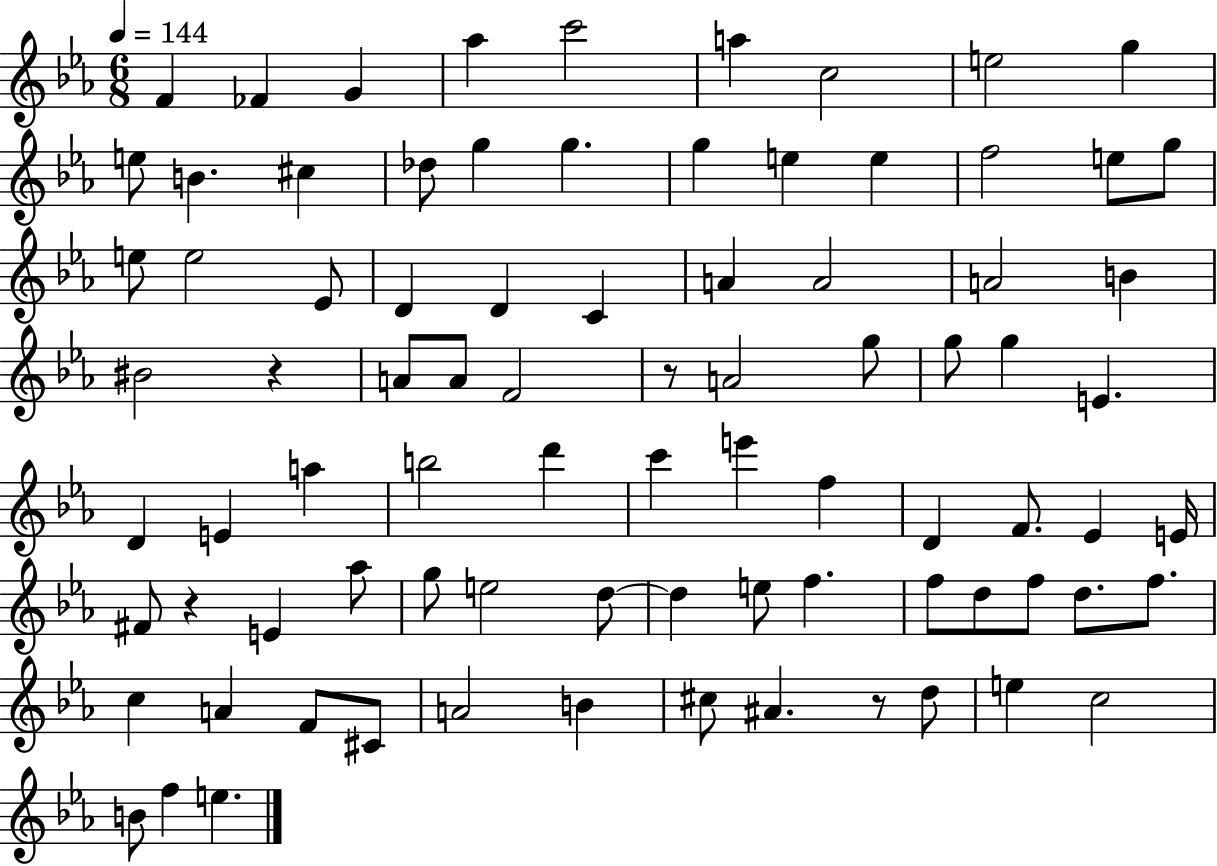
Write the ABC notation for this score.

X:1
T:
M:6/8
L:1/8
Q:1/4=144
K:Eb
F2 _F2 G2 | a2 c'4 | =a2 c4 | =e4 g2 |
=e =B3 ^c2 | _d g2 g3 | g2 =e2 =e2 | f4 =e g |
=e =e4 _E | D2 D2 C2 | =A2 =A4 | =A4 =B2 |
^B4 z2 | =A =A F4 | z =A4 g | g g2 =E3 |
D2 =E2 =a2 | =b4 d'2 | c'2 =e'2 f2 | D2 F3/2 E2 =E/2 |
^F z2 =E2 a | g =e4 d- | d2 =e f3 | f d f d3/2 f3/2 |
c2 =A2 F ^C | =A4 =B2 | ^c ^A3 z d | =e2 c4 |
=B f2 =e3 |]